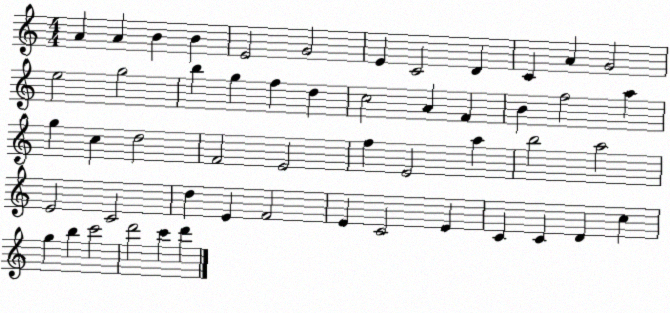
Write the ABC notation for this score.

X:1
T:
M:4/4
L:1/8
K:C
A2 A2 B2 B2 | E4 G4 | E2 C4 D2 | C2 A2 G4 |
e4 g4 | b2 g2 f2 d2 | c4 A2 F2 | B2 f4 a2 |
g2 c2 d4 | F4 E4 | f2 E4 a2 | b4 a4 |
E4 C4 | d2 E2 F4 | E2 C4 E2 | C2 C2 D2 c2 |
g2 b2 c'4 | d'4 c'2 d'2 |]